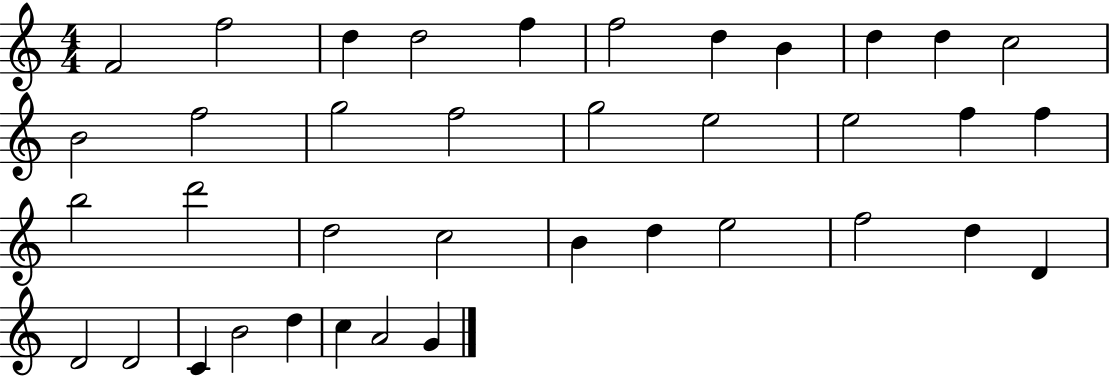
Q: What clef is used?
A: treble